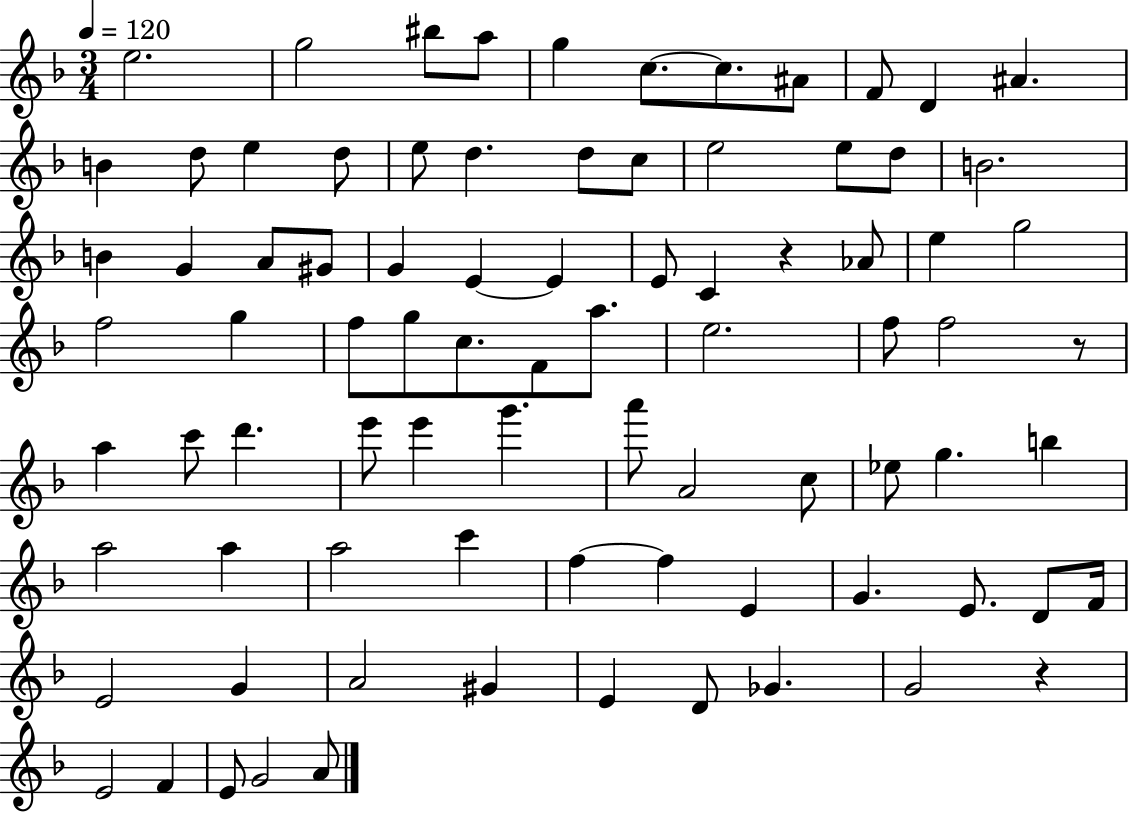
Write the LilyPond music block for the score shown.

{
  \clef treble
  \numericTimeSignature
  \time 3/4
  \key f \major
  \tempo 4 = 120
  e''2. | g''2 bis''8 a''8 | g''4 c''8.~ c''8. ais'8 | f'8 d'4 ais'4. | \break b'4 d''8 e''4 d''8 | e''8 d''4. d''8 c''8 | e''2 e''8 d''8 | b'2. | \break b'4 g'4 a'8 gis'8 | g'4 e'4~ e'4 | e'8 c'4 r4 aes'8 | e''4 g''2 | \break f''2 g''4 | f''8 g''8 c''8. f'8 a''8. | e''2. | f''8 f''2 r8 | \break a''4 c'''8 d'''4. | e'''8 e'''4 g'''4. | a'''8 a'2 c''8 | ees''8 g''4. b''4 | \break a''2 a''4 | a''2 c'''4 | f''4~ f''4 e'4 | g'4. e'8. d'8 f'16 | \break e'2 g'4 | a'2 gis'4 | e'4 d'8 ges'4. | g'2 r4 | \break e'2 f'4 | e'8 g'2 a'8 | \bar "|."
}